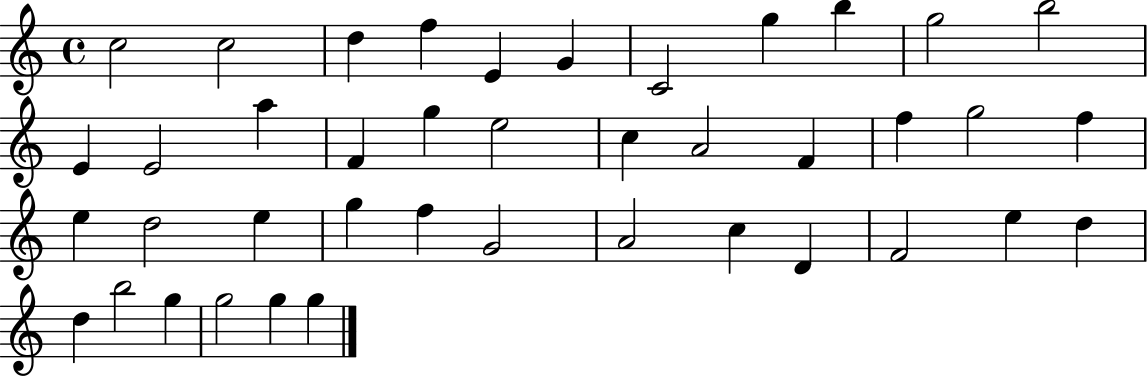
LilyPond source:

{
  \clef treble
  \time 4/4
  \defaultTimeSignature
  \key c \major
  c''2 c''2 | d''4 f''4 e'4 g'4 | c'2 g''4 b''4 | g''2 b''2 | \break e'4 e'2 a''4 | f'4 g''4 e''2 | c''4 a'2 f'4 | f''4 g''2 f''4 | \break e''4 d''2 e''4 | g''4 f''4 g'2 | a'2 c''4 d'4 | f'2 e''4 d''4 | \break d''4 b''2 g''4 | g''2 g''4 g''4 | \bar "|."
}